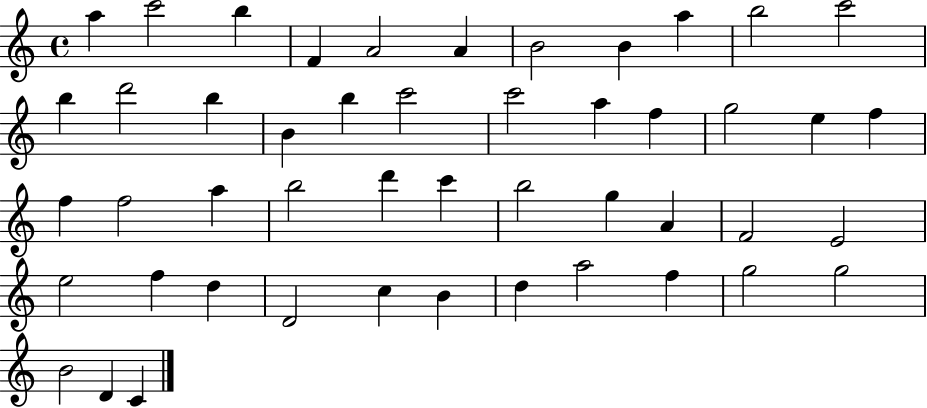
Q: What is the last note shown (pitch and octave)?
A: C4